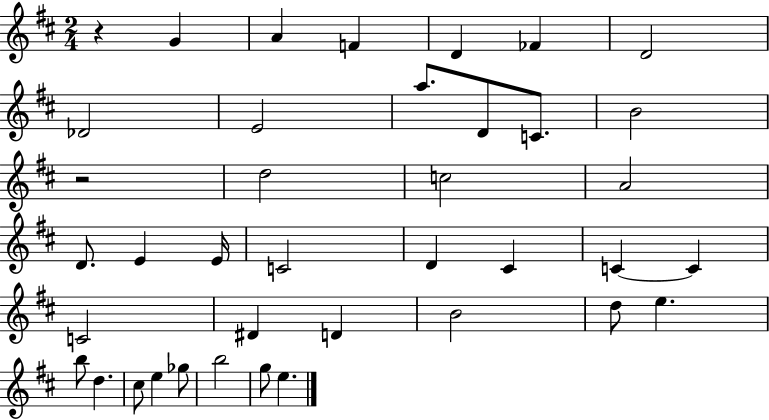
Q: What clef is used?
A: treble